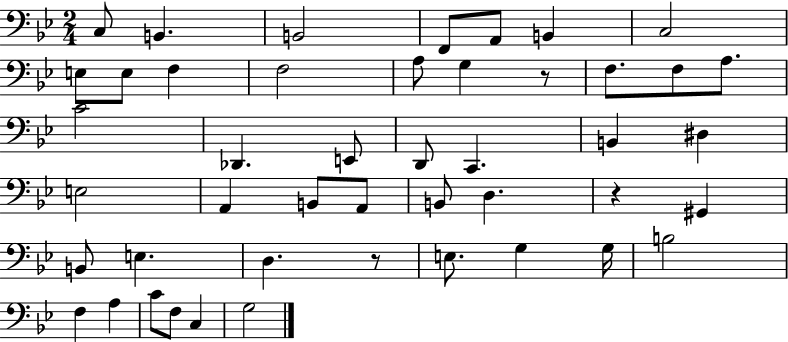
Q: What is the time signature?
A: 2/4